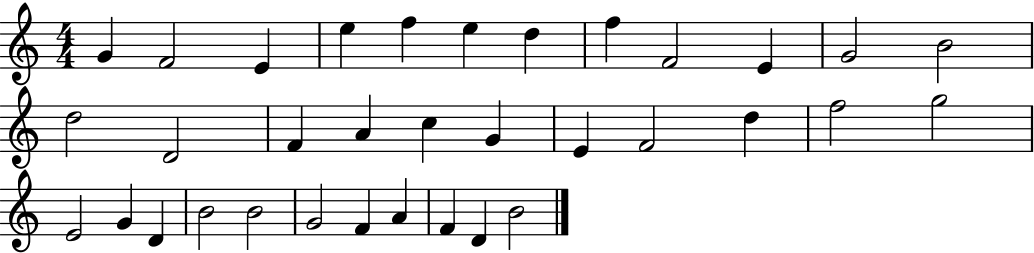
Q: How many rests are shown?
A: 0